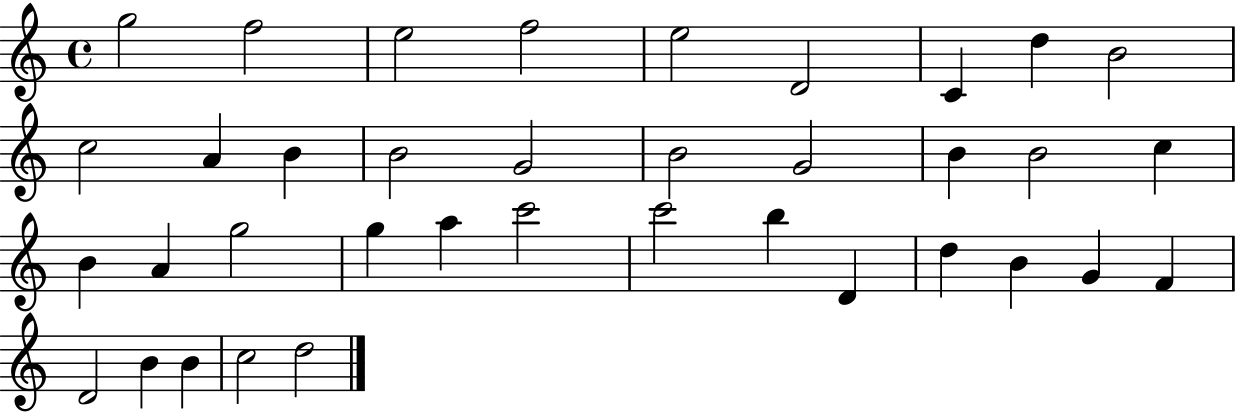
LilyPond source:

{
  \clef treble
  \time 4/4
  \defaultTimeSignature
  \key c \major
  g''2 f''2 | e''2 f''2 | e''2 d'2 | c'4 d''4 b'2 | \break c''2 a'4 b'4 | b'2 g'2 | b'2 g'2 | b'4 b'2 c''4 | \break b'4 a'4 g''2 | g''4 a''4 c'''2 | c'''2 b''4 d'4 | d''4 b'4 g'4 f'4 | \break d'2 b'4 b'4 | c''2 d''2 | \bar "|."
}